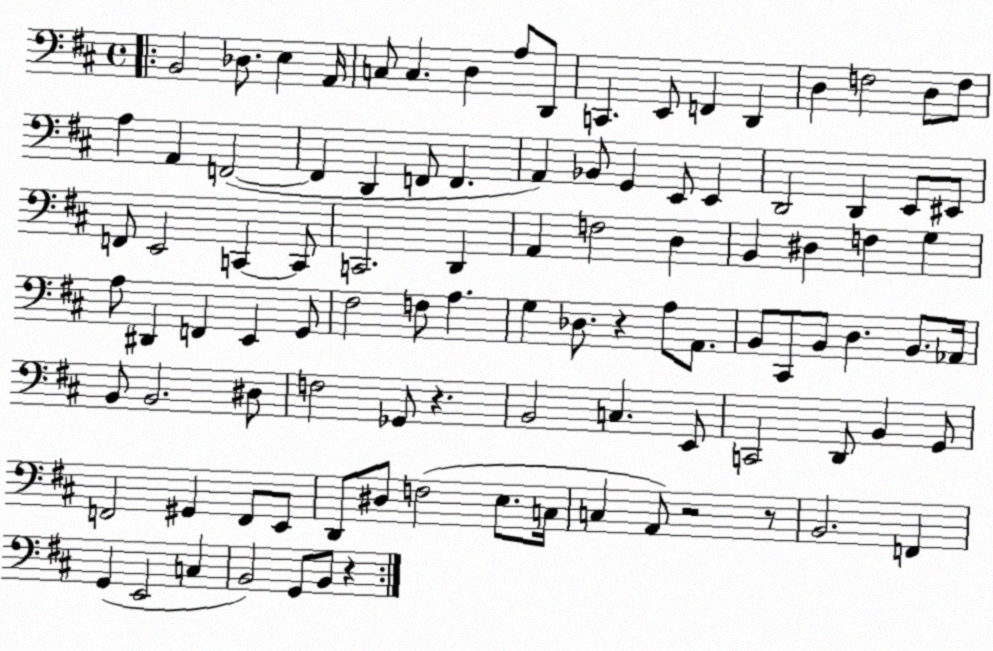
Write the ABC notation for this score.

X:1
T:
M:C
L:1/8
K:D clef=bass
|: B,,4 _D,3/2 E,2 A,,/2 | =C, =C,3 D,2 A, D,, | =C,,3 E,, =F,,2 D,,2 | D,2 =F,4 D, =F, |
A,2 A,,2 (=F,,4- | =F,,2 D,,2 =F,, =F,,3 | A,,2) _B,, G,,2 E,, E,,2 | D,,4 D,,2 E,, ^E,, |
=F,, E,,4 =C,,2- =C,, | =C,,6 D,,2 | A,,2 =F,4 D,2 | B,,2 ^D,2 =F,2 G,2 |
A, ^D,,2 =F,,2 E,,2 G,, | F,4 =F, A,3 | G,2 _D,3/2 z2 A, A,,3/2 | B,, C,, B,, D,3 B,,3/2 _A,,/2 |
B,, B,,6 ^D, | =F,4 _G,, z3 | B,,4 =C,3 E,, | =C,,4 D,, B,,2 G,, |
=F,,4 ^G,,2 =F,, E,, | D,, ^D, (=F,4 E,3/2 =C,/2 | =C,2 A,,) z4 z | B,,6 =F,,2 |
(G,,2 E,,4 =C,2 | B,,4) G,, B,, z2 :|